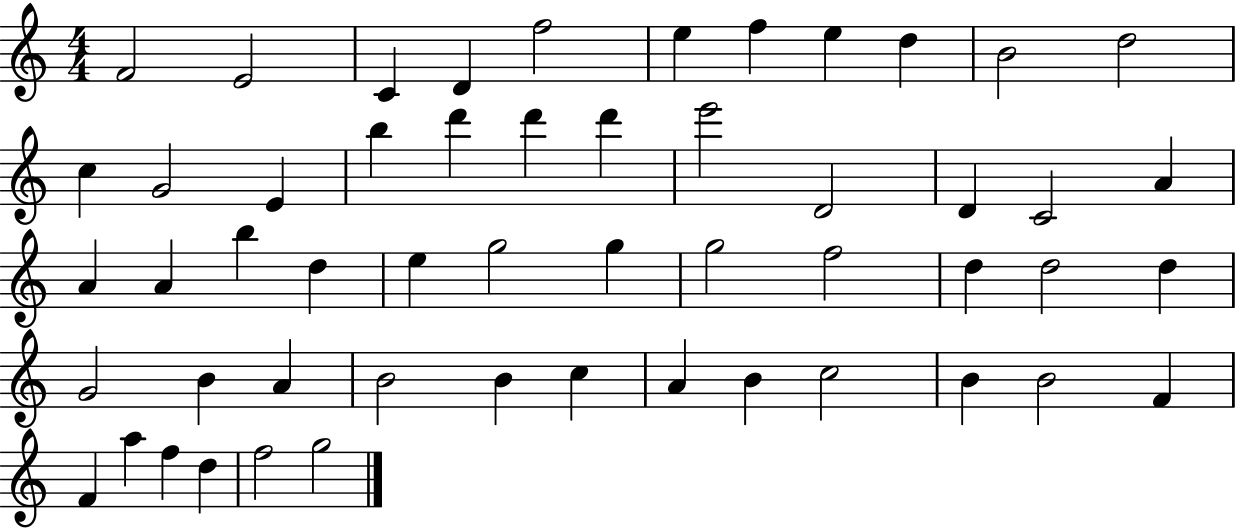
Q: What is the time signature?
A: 4/4